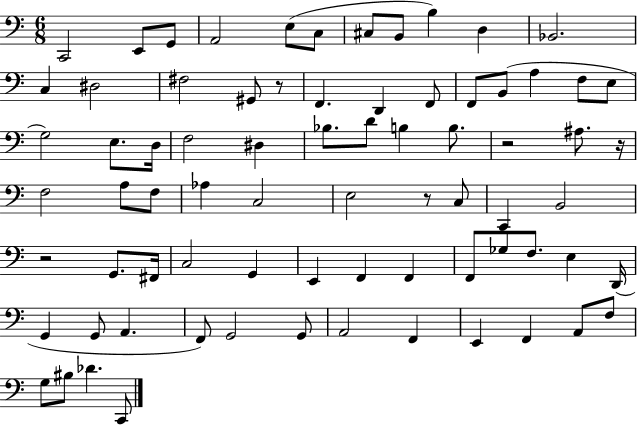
{
  \clef bass
  \numericTimeSignature
  \time 6/8
  \key c \major
  c,2 e,8 g,8 | a,2 e8( c8 | cis8 b,8 b4) d4 | bes,2. | \break c4 dis2 | fis2 gis,8 r8 | f,4. d,4 f,8 | f,8 b,8( a4 f8 e8 | \break g2) e8. d16 | f2 dis4 | bes8. d'8 b4 b8. | r2 ais8. r16 | \break f2 a8 f8 | aes4 c2 | e2 r8 c8 | c,4 b,2 | \break r2 g,8. fis,16 | c2 g,4 | e,4 f,4 f,4 | f,8 ges8 f8. e4 d,16( | \break g,4 g,8 a,4. | f,8) g,2 g,8 | a,2 f,4 | e,4 f,4 a,8 f8 | \break g8 bis8 des'4. c,8 | \bar "|."
}